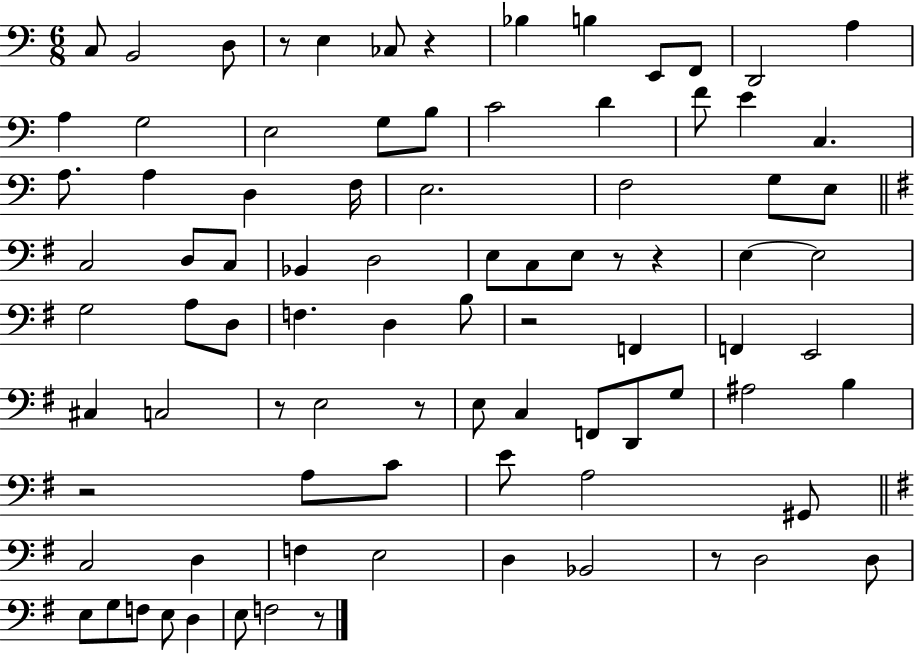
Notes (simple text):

C3/e B2/h D3/e R/e E3/q Cb3/e R/q Bb3/q B3/q E2/e F2/e D2/h A3/q A3/q G3/h E3/h G3/e B3/e C4/h D4/q F4/e E4/q C3/q. A3/e. A3/q D3/q F3/s E3/h. F3/h G3/e E3/e C3/h D3/e C3/e Bb2/q D3/h E3/e C3/e E3/e R/e R/q E3/q E3/h G3/h A3/e D3/e F3/q. D3/q B3/e R/h F2/q F2/q E2/h C#3/q C3/h R/e E3/h R/e E3/e C3/q F2/e D2/e G3/e A#3/h B3/q R/h A3/e C4/e E4/e A3/h G#2/e C3/h D3/q F3/q E3/h D3/q Bb2/h R/e D3/h D3/e E3/e G3/e F3/e E3/e D3/q E3/e F3/h R/e